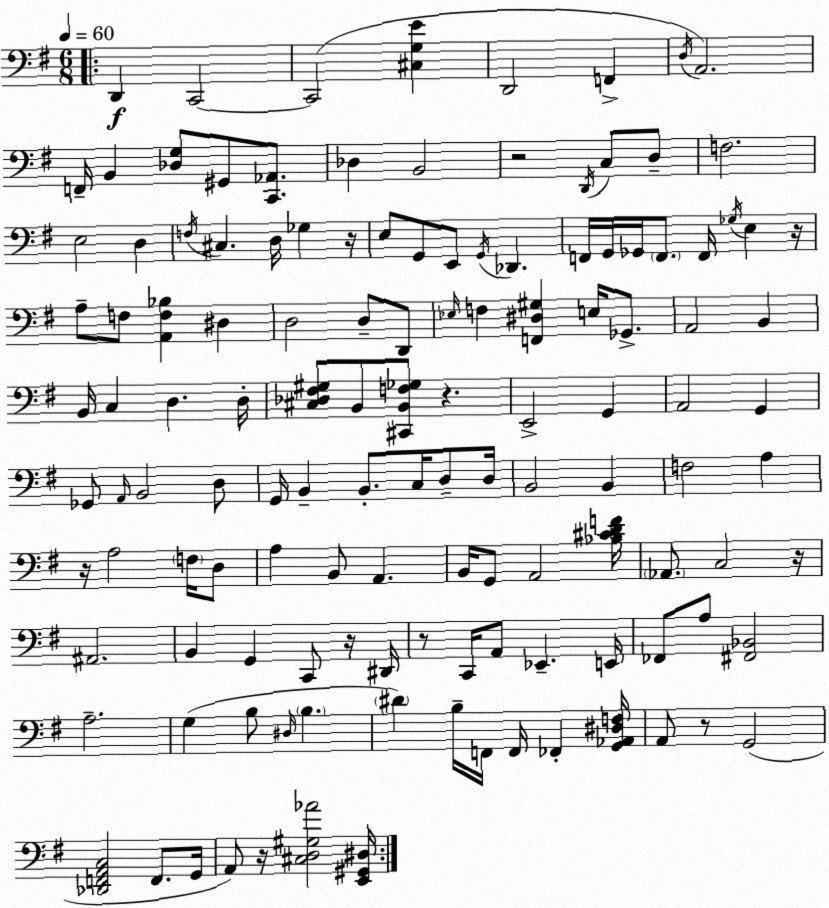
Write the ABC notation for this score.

X:1
T:
M:6/8
L:1/8
Q:1/4=60
K:G clef=bass
|: !f!D,,2 C,,4- | (C,,4 [^C,G,E]2 | D,,4 !accent!=F,,2 | {/D,/2} A,,6) |
!tenuto!=F,,/2 B,,2 [_D,G,] ^G,, [C,,_A,,]3/2 | _D,2 B,,4 | z4 {/D,,/2} C, !tenuto!D, | =F,6 |
E,4 D,2 | {/=F,/2} ^C,3 D,/2 _G,2 z/2 | E, G,, E,, {/G,,/2} _D,,3 | =F,,/2 G,,/2 _G,,/2 =F,,3/2 =F,,/2 {/_G,/2} E,2 z/2 |
!tenuto!A, =F, [A,,=F,_B,]2 ^D,2 | D,4 !tenuto!D, D,, | {_E,/2} =F,2 [=F,,^D,^G,]2 =E,/2 !accent!_G,,3/2 | A,,4 B,,2 |
B,,/2 C,2 D,3 .D,/2 | [^C,_D,F,^G,] B,, [^C,,B,,=F,_G,] z3 | !accent!E,,4 G,,2 | A,,4 G,,2 |
_G,, {A,,/2} B,,4 D, | G,,/2 !tenuto!B,,2 .B,,3/2 C,/2 !tenuto!D, D,/2 | B,,4 B,,2 | =F,4 A,2 |
z/2 A,4 =F,/2 D, | A,2 B,, A,,3 | B,,/2 G,, A,,4 [_B,^CD=F]/2 | _A,,3/2 C,4 z/2 |
^A,,6 | B,,2 G,,2 C,, z/2 ^D,,/2 | z C,,/2 A,, !tenuto!_E,,3 =E,,/2 | _F,, A, [^F,,_B,,]4 |
!tenuto!A,6 | (G,2 B, {^D,/2} B,3 | ^D2) !tenuto!B,/2 =F,,/2 =F,,/2 ._F,,2 [G,,_A,,^D,=F,]/2 | A,, z (G,,4 |
[_D,,=F,,A,,C,]4 =F,,3/2 G,,/2 | A,,) z/2 [^C,D,^G,_A]4 [E,,^G,,^D,]/2 :|